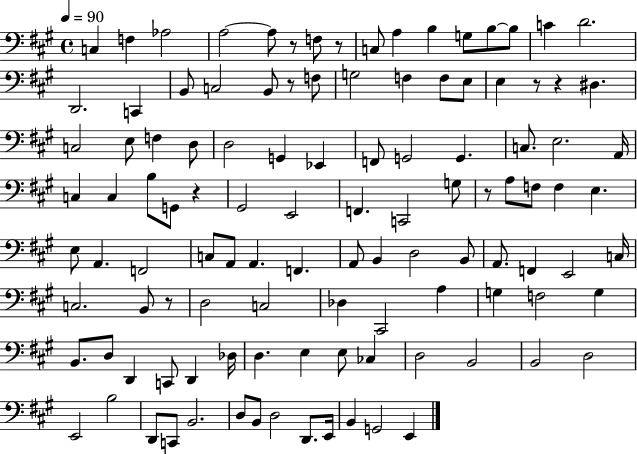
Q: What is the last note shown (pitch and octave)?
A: E2